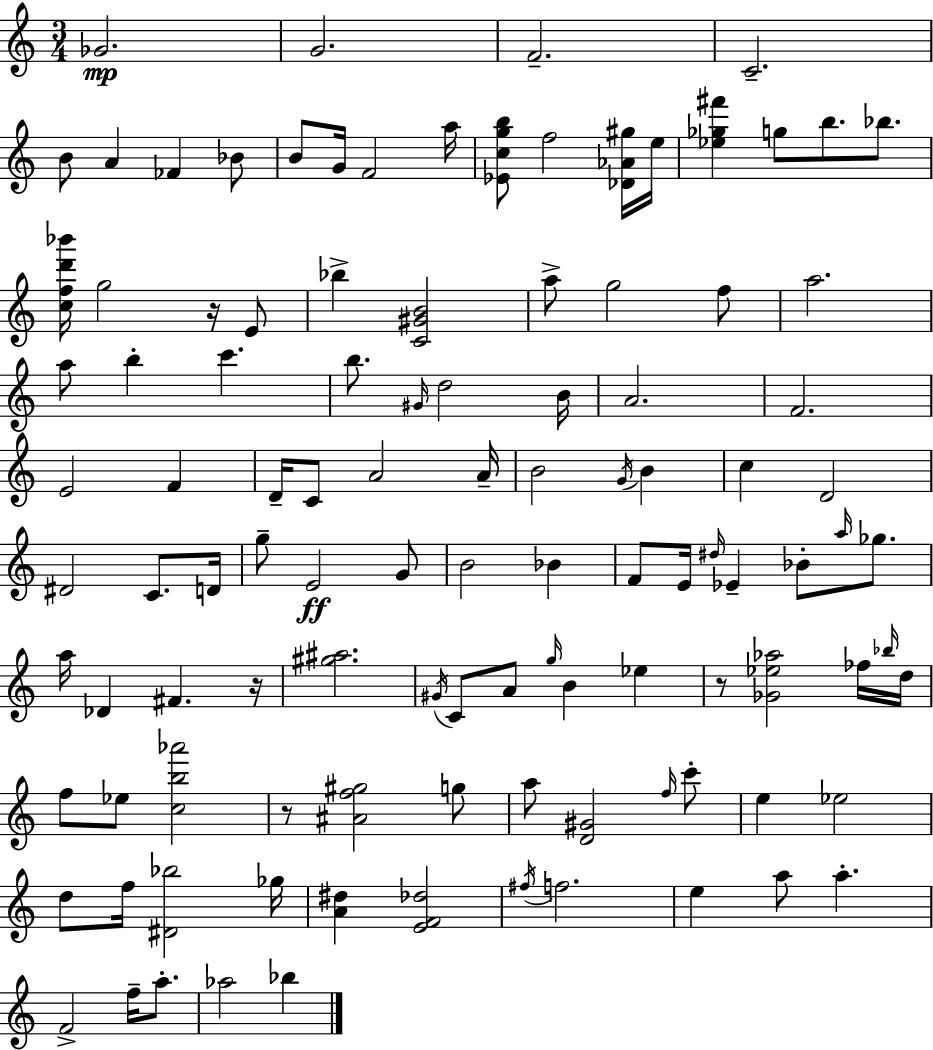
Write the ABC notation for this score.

X:1
T:
M:3/4
L:1/8
K:C
!mp!_G6 | G6 | !tenuto!F6 | !tenuto!C6 |
B A2 _F2 _B | B G/2 F4 a/2 | [_Ecgb] f4 [_D_A^g]/2 =e/2 | [_e_g^f']2 =g b3/2 _b3/2 |
[cfd'_b']/2 g4 z/2 E | !accent!_b2 [C^G=B]4 | !accent!a g4 f | a6 |
a .b2 c'3 | b3/2 {^G/2} d4 B/2 | A6 | F6 |
E4 F2 | !tenuto!D/2 C A4 !tenuto!A/2 | B4 {/G/2} B2 | c2 D4 |
^D4 C3/2 =D/2 | !tenuto!g !ff!E4 G | B4 _B2 | F E/2 {^d/2} !tenuto!_E2 ._B {a/2} _g3/2 |
a/2 _D2 ^F3 z/2 | [^g^a]6 | {/^G/2} C A {=g/2} B2 _e2 | z [_G_e_a]4 _f/2 {_b/2} d/2 |
f _e [cb_a']4 | z [^Af^g]4 =g | a [D^G]4 {f/2} .c' | e2 _e4 |
d f/2 [^D_b]4 _g/2 | [A^d]2 [EF_d]4 | {/^f/2} =f6 | e2 a .a3 |
!accent!F4 !tenuto!f/2 .a3/2 | _a4 _b2 |]